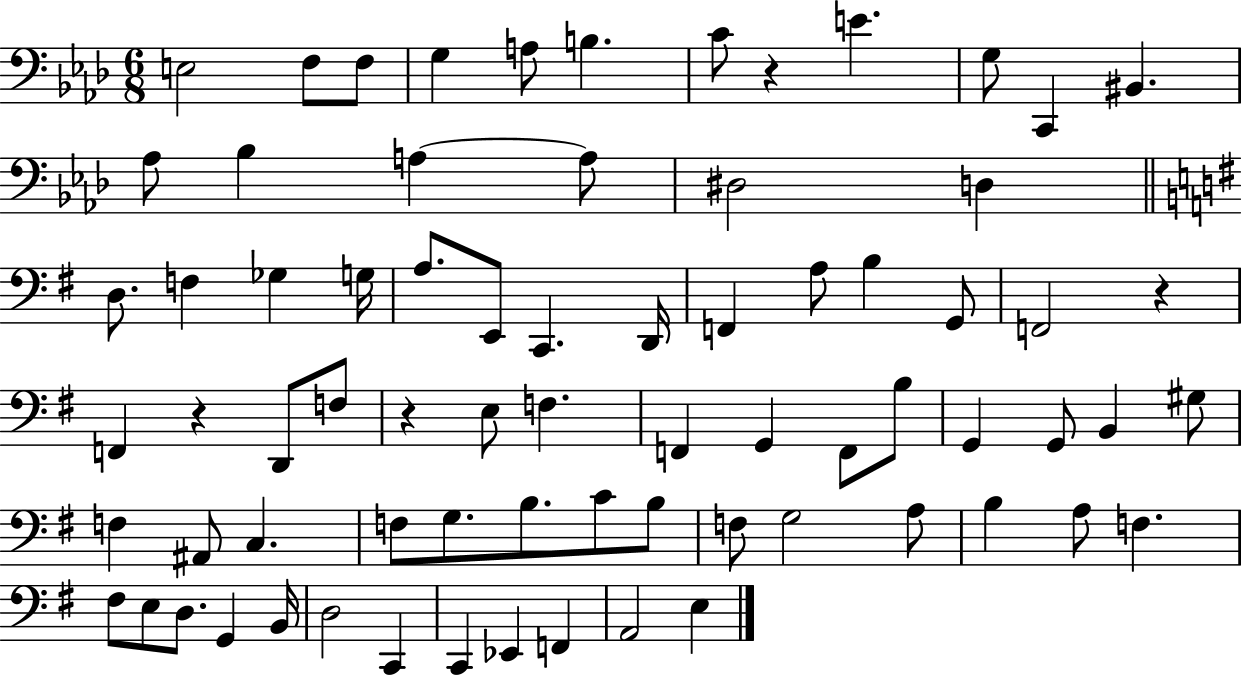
E3/h F3/e F3/e G3/q A3/e B3/q. C4/e R/q E4/q. G3/e C2/q B#2/q. Ab3/e Bb3/q A3/q A3/e D#3/h D3/q D3/e. F3/q Gb3/q G3/s A3/e. E2/e C2/q. D2/s F2/q A3/e B3/q G2/e F2/h R/q F2/q R/q D2/e F3/e R/q E3/e F3/q. F2/q G2/q F2/e B3/e G2/q G2/e B2/q G#3/e F3/q A#2/e C3/q. F3/e G3/e. B3/e. C4/e B3/e F3/e G3/h A3/e B3/q A3/e F3/q. F#3/e E3/e D3/e. G2/q B2/s D3/h C2/q C2/q Eb2/q F2/q A2/h E3/q